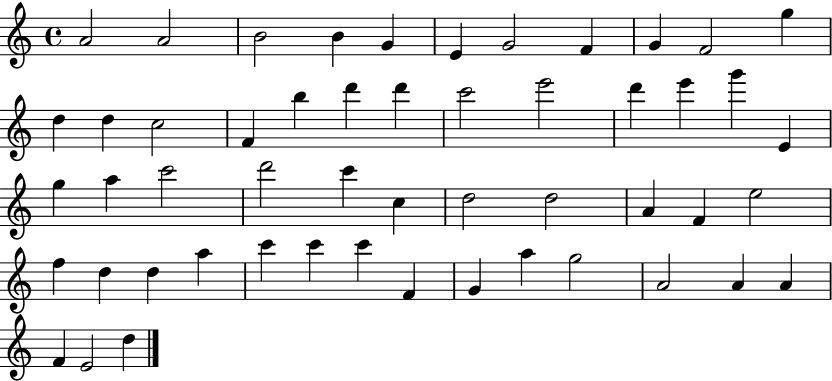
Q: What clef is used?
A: treble